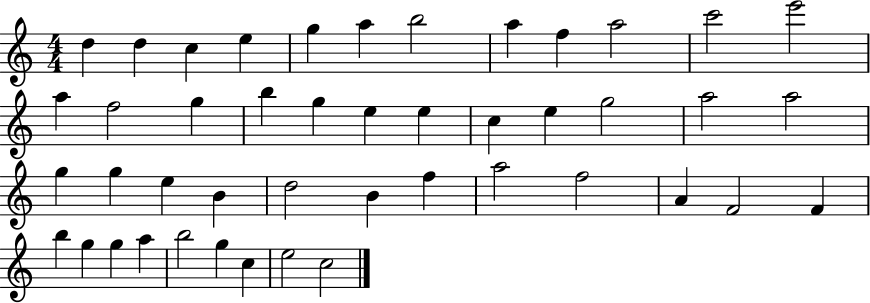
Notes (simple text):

D5/q D5/q C5/q E5/q G5/q A5/q B5/h A5/q F5/q A5/h C6/h E6/h A5/q F5/h G5/q B5/q G5/q E5/q E5/q C5/q E5/q G5/h A5/h A5/h G5/q G5/q E5/q B4/q D5/h B4/q F5/q A5/h F5/h A4/q F4/h F4/q B5/q G5/q G5/q A5/q B5/h G5/q C5/q E5/h C5/h